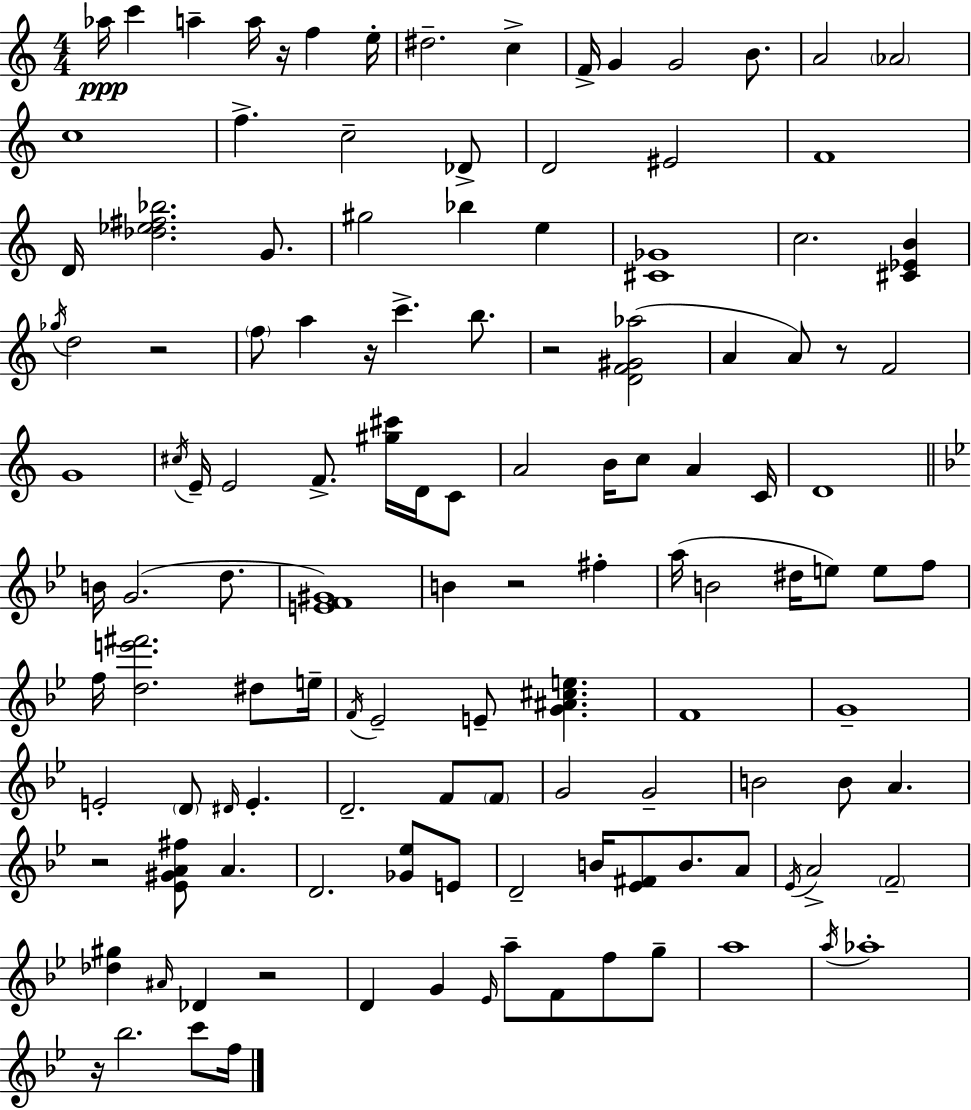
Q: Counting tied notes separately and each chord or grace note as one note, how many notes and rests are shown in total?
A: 126